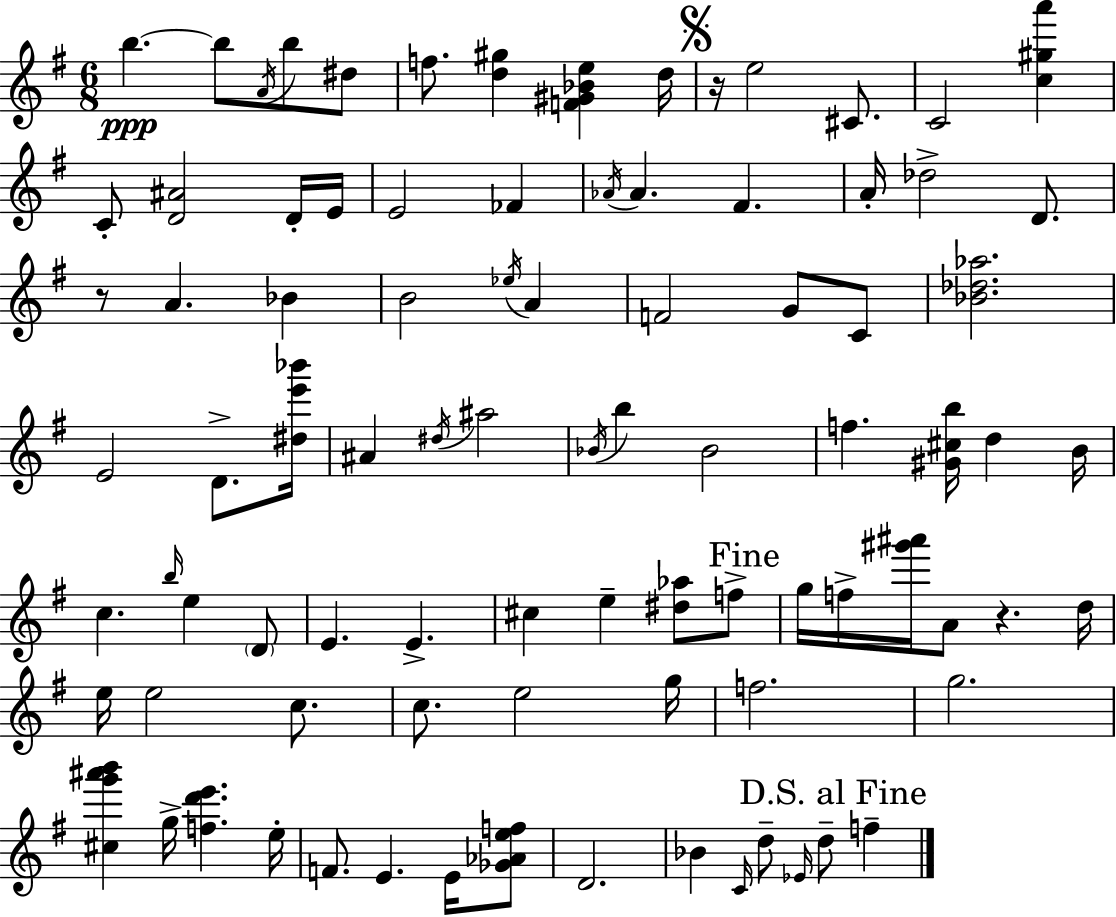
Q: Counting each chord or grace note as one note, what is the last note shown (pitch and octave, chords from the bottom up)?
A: F5